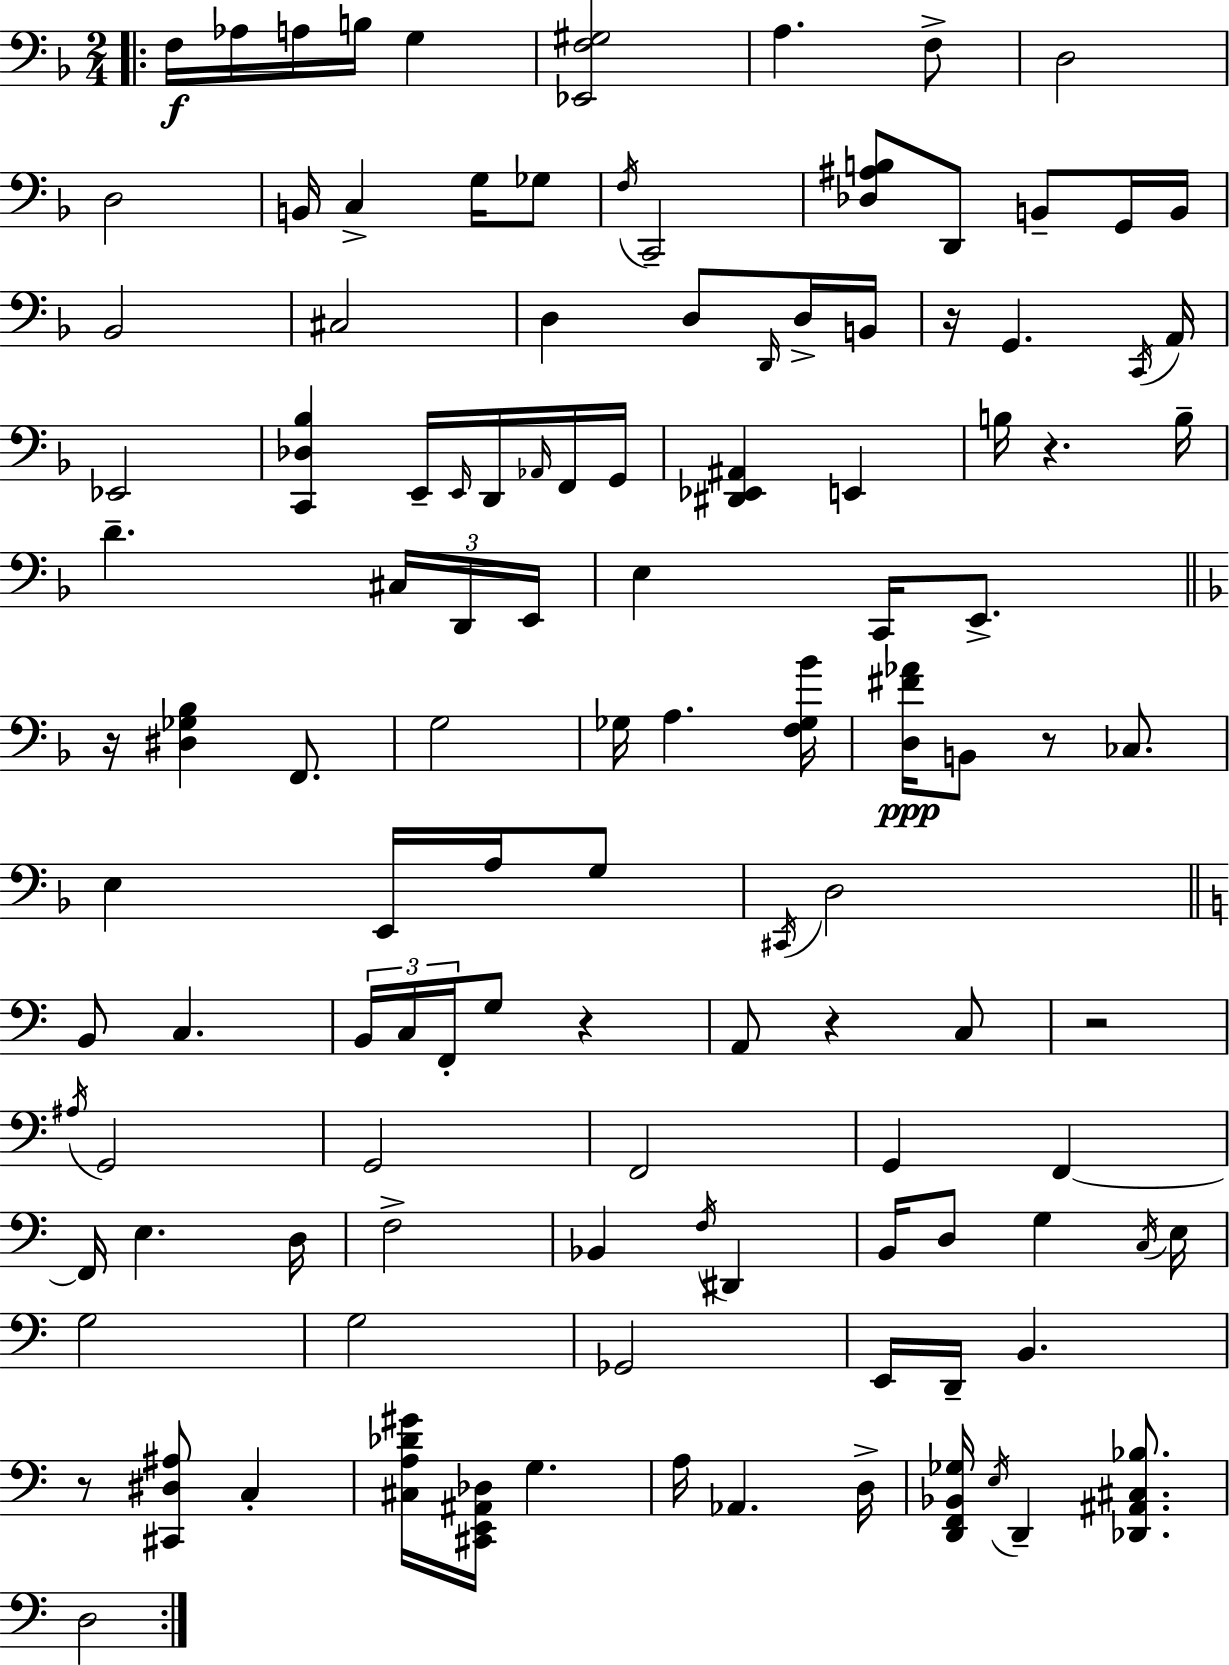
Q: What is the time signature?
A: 2/4